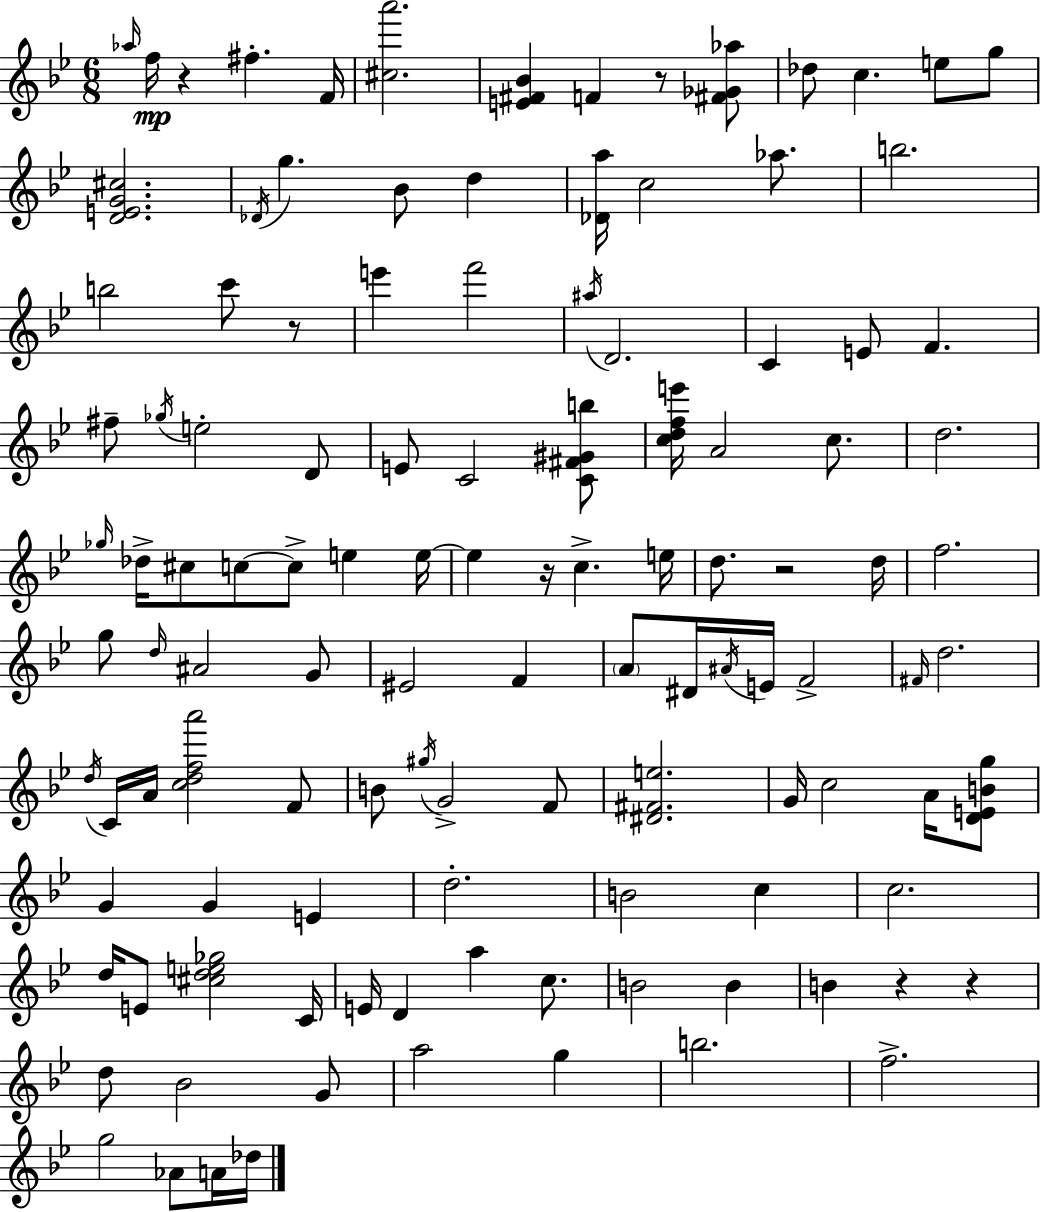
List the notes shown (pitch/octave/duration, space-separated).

{Ab5/s} F5/s R/q F#5/q. F4/s [C#5,A6]/h. [E4,F#4,Bb4]/q F4/q R/e [F#4,Gb4,Ab5]/e Db5/e C5/q. E5/e G5/e [D4,E4,G4,C#5]/h. {Db4/s} G5/q. Bb4/e D5/q [Db4,A5]/s C5/h Ab5/e. B5/h. B5/h C6/e R/e E6/q F6/h {A#5/s} D4/h. C4/q E4/e F4/q. F#5/e {Gb5/s} E5/h D4/e E4/e C4/h [C4,F#4,G#4,B5]/e [C5,D5,F5,E6]/s A4/h C5/e. D5/h. {Gb5/s} Db5/s C#5/e C5/e C5/e E5/q E5/s E5/q R/s C5/q. E5/s D5/e. R/h D5/s F5/h. G5/e {D5/s} A#4/h G4/e E#4/h F4/q A4/e D#4/s {A#4/s} E4/s F4/h {F#4/s} D5/h. {D5/s} C4/s A4/s [C5,D5,F5,A6]/h F4/e B4/e {G#5/s} G4/h F4/e [D#4,F#4,E5]/h. G4/s C5/h A4/s [D4,E4,B4,G5]/e G4/q G4/q E4/q D5/h. B4/h C5/q C5/h. D5/s E4/e [C#5,D5,E5,Gb5]/h C4/s E4/s D4/q A5/q C5/e. B4/h B4/q B4/q R/q R/q D5/e Bb4/h G4/e A5/h G5/q B5/h. F5/h. G5/h Ab4/e A4/s Db5/s